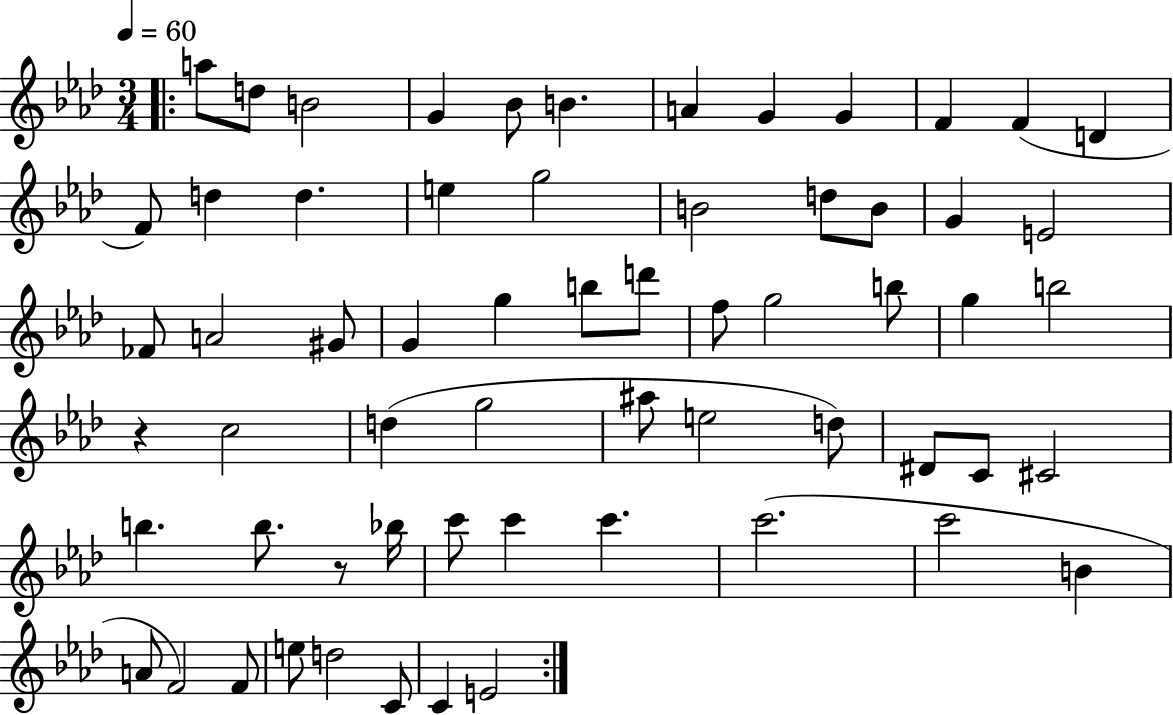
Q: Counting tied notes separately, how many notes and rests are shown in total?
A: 62